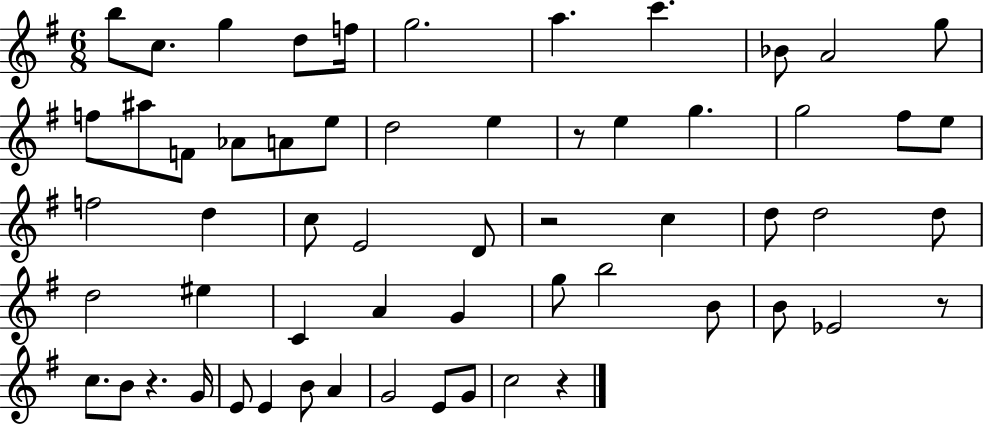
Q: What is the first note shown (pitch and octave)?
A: B5